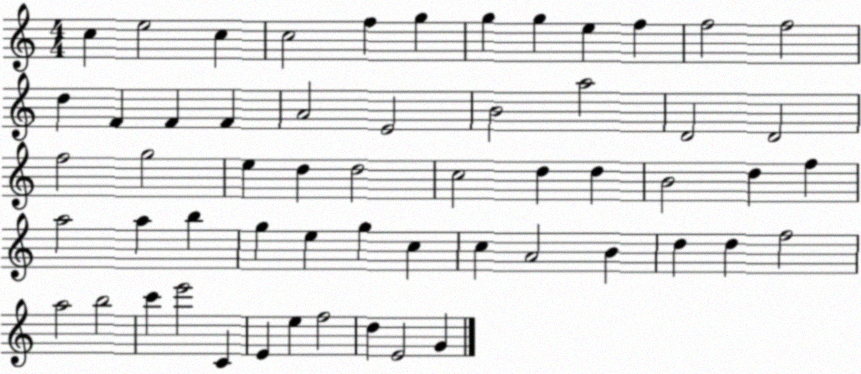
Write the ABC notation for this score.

X:1
T:
M:4/4
L:1/8
K:C
c2 e4 c2 | c4 f2 g2 | g2 g2 e2 f2 | f4 f4 |
d2 F2 F2 F2 | A4 E4 | B4 a4 | D4 D4 |
f4 g4 | e2 d2 d4 | c4 d2 d2 | B4 d2 f2 |
a4 a2 b2 | g2 e2 g2 c2 | c2 A4 B2 | d2 d2 f4 |
a4 b4 | c'2 e'4 C2 | E2 e2 f4 | d2 E4 G2 |]